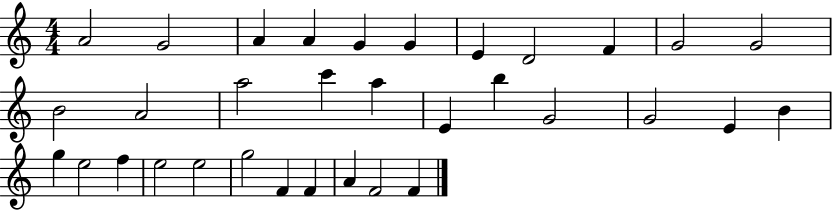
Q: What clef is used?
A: treble